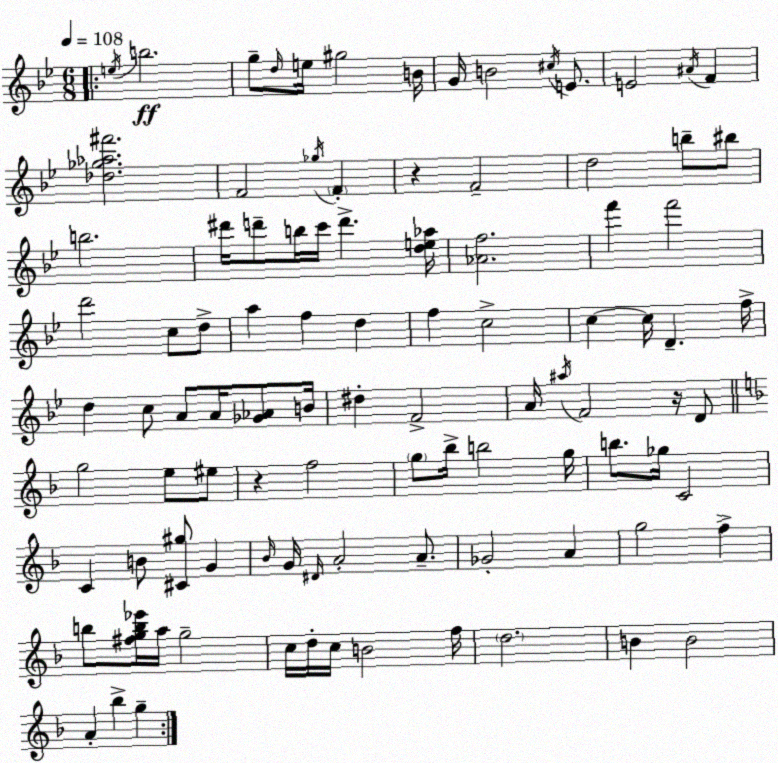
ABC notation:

X:1
T:
M:6/8
L:1/8
Q:1/4=108
K:Bb
|: {/=e/2} !ff!=b6 | !tenuto!g {d/2} =e/2 ^g4 =B/2 | G/2 =B4 {/^c/2} =E3/2 | =E4 {/^A/2} F2 |
[_d_g_a^f']6 | F4 {/_g/2} .F2 | z2 !tenuto!F4 | d4 !tenuto!=b ^b |
=b6 | ^d'/2 !tenuto!=d' =b/2 c'/2 !accent!=d'3 [=d=e_a]/2 | [_Af]6 | f'2 f'4 |
d'4 c !accent!d | a2 f2 d2 | f2 !accent!c4 | c2- c/2 !tenuto!D3 !accent!f/2 |
d2 c A A/2 [_G_A] =B/2 | .^d2 !accent!F4 | A/2 {/^a/2} F4 z/2 D ||
K:F
g4 e ^e | z2 f4 | g !accent!b/2 =b4 g/2 | =b3/2 _g/2 C4 |
C2 =B [^C^g] =G2 | {B/2} G/2 {^D/2} .A4 !tenuto!A3/2 | ._G4 A2 | g4 !accent!f2 |
=b [^fg=b_e']/2 a/2 !tenuto!g4 | c/2 .d/2 c/2 =B4 f/2 | d6 | =B2 =B4 |
.A2 !accent!b2 !tenuto!g2 :|